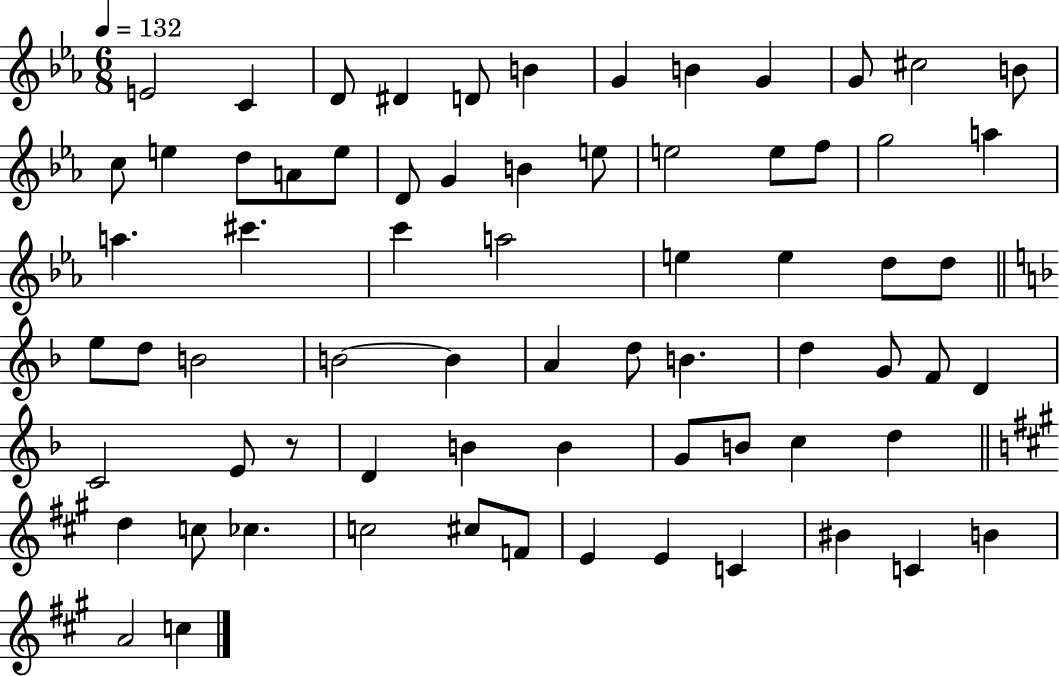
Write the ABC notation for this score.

X:1
T:
M:6/8
L:1/8
Q:1/4=132
K:Eb
=E4 C2 | D ^D2 =D =B2 | G2 =B2 G2 | G ^c4 =B |
c =e2 d =A =e | D G2 =B2 =e | =e4 =e f | g4 =a2 |
=a3 ^c'3 | c'2 =a4 | =e2 =e2 d d ||
K:F
e d =B4 | =B4- =B2 | A2 d =B3 | d2 G F D2 |
C4 E z | D2 =B2 =B2 | G =B c2 d2 ||
K:A
d2 =c _c3 | =c4 ^c =F | E2 E2 =C2 | ^B2 =C2 =B2 |
A4 =c2 |]